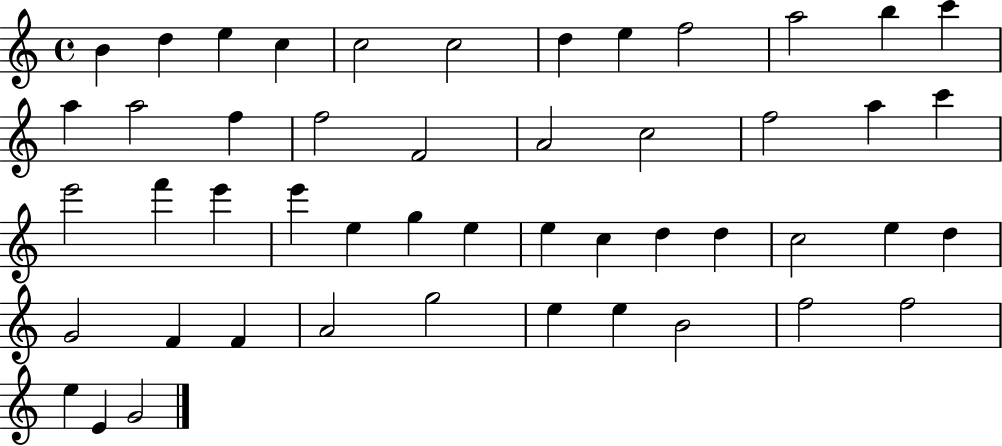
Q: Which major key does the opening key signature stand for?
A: C major